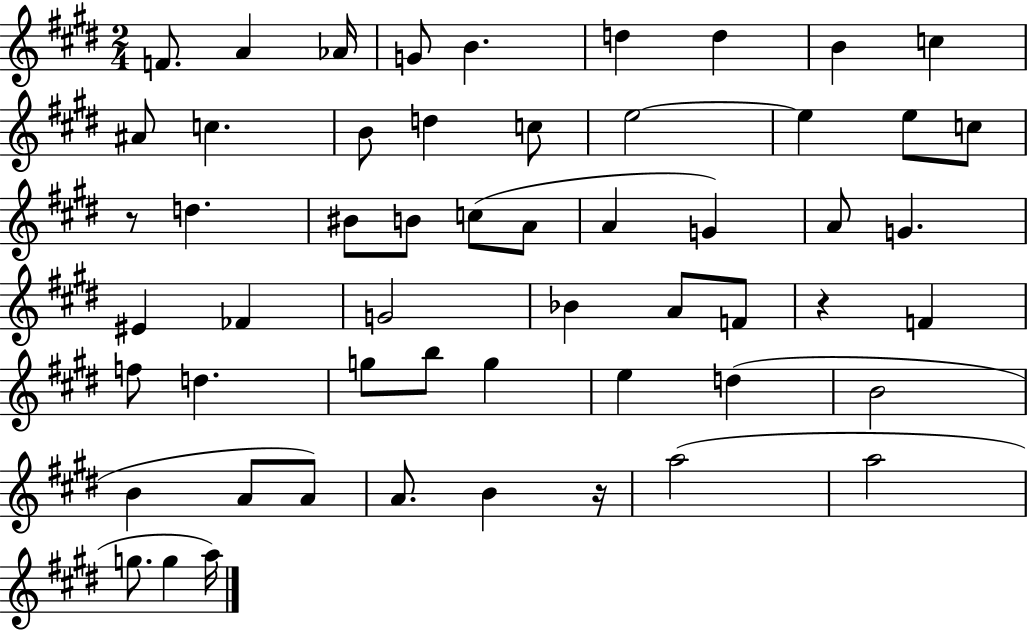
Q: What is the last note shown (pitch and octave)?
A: A5